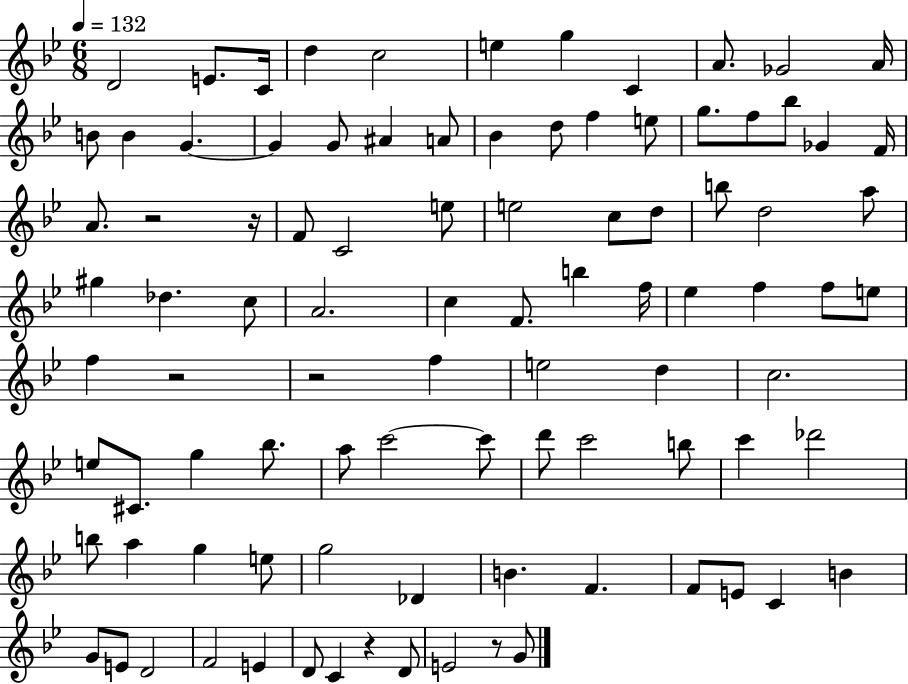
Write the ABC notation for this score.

X:1
T:
M:6/8
L:1/8
Q:1/4=132
K:Bb
D4 =E3/2 C/2 | d2 c4 | =e2 g2 C2 | A3/2 _G4 A/2 |
=B =B2 G3- | G2 G ^A2 =A | B2 d f2 =e | g3/2 f b _G2 F/2 |
A3/2 z4 z/2 | F C4 =e | =e4 c d | =b d4 a |
^g2 _d3 c | A6 | c2 F3/2 =b2 f/2 | e2 f2 f =e |
f2 z4 | z4 f2 | =e4 d2 | c6 |
=e ^C3/2 g2 b3/2 | a c'4- c' | d' c'4 =b | c'2 _d'4 |
=b a2 g2 =e | g4 _D2 | =B3 F3 | F =E C2 =B2 |
G =E D4 | F4 =E2 | D C2 z2 D | =E4 z G |]